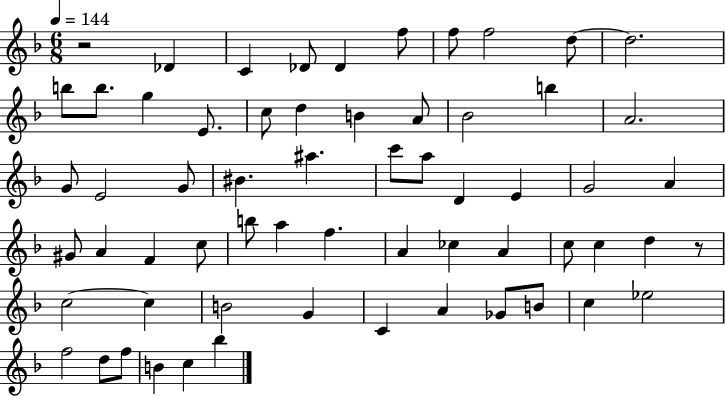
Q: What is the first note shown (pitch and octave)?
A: Db4